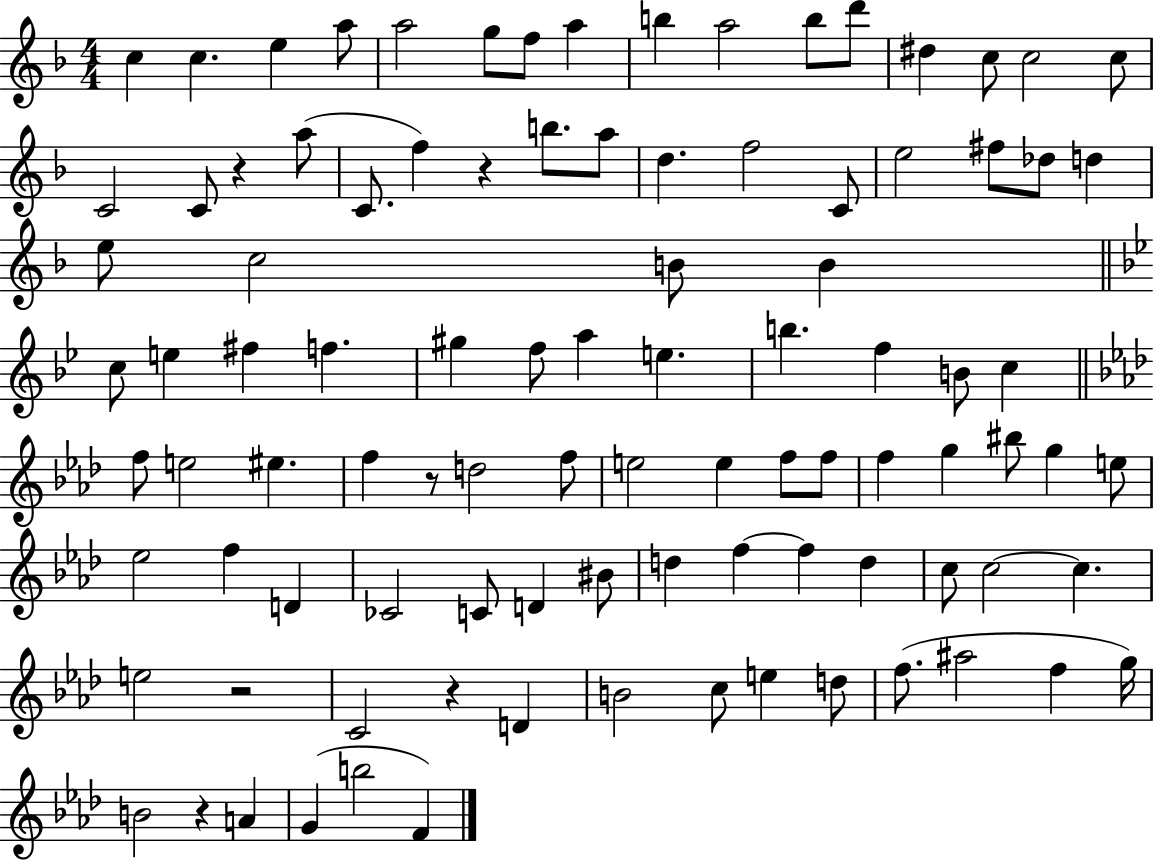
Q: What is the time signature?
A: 4/4